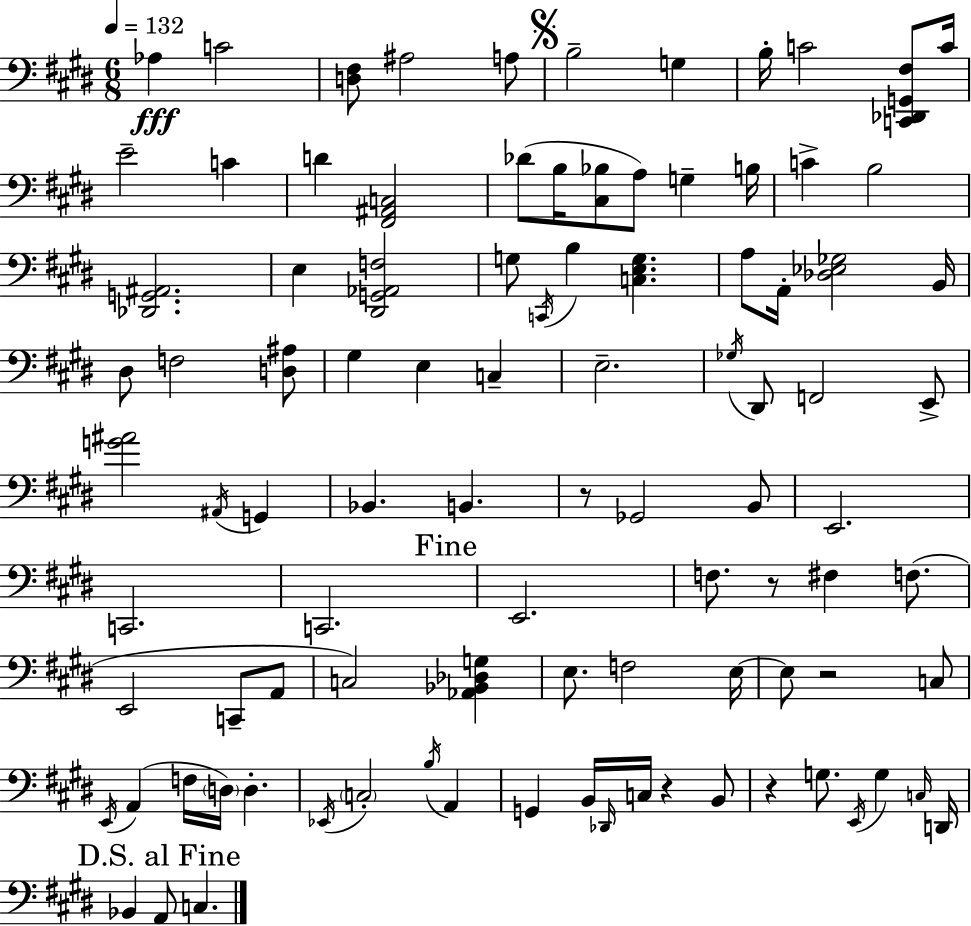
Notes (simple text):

Ab3/q C4/h [D3,F#3]/e A#3/h A3/e B3/h G3/q B3/s C4/h [C2,Db2,G2,F#3]/e C4/s E4/h C4/q D4/q [F#2,A#2,C3]/h Db4/e B3/s [C#3,Bb3]/e A3/e G3/q B3/s C4/q B3/h [Db2,G2,A#2]/h. E3/q [D#2,G2,Ab2,F3]/h G3/e {C2/s} B3/q [C3,E3,G3]/q. A3/e A2/s [Db3,Eb3,Gb3]/h B2/s D#3/e F3/h [D3,A#3]/e G#3/q E3/q C3/q E3/h. {Gb3/s} D#2/e F2/h E2/e [G4,A#4]/h {A#2/s} G2/q Bb2/q. B2/q. R/e Gb2/h B2/e E2/h. C2/h. C2/h. E2/h. F3/e. R/e F#3/q F3/e. E2/h C2/e A2/e C3/h [Ab2,Bb2,Db3,G3]/q E3/e. F3/h E3/s E3/e R/h C3/e {E2/s} A2/q F3/s D3/s D3/q. {Eb2/s} C3/h {B3/s} A2/q G2/q B2/s {Db2/s} C3/s R/q B2/e R/q G3/e. {E2/s} G3/q {C3/s} D2/s Bb2/q A2/e C3/q.